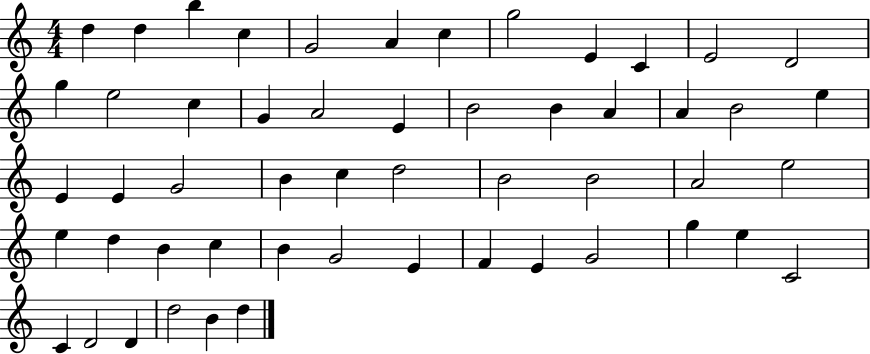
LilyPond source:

{
  \clef treble
  \numericTimeSignature
  \time 4/4
  \key c \major
  d''4 d''4 b''4 c''4 | g'2 a'4 c''4 | g''2 e'4 c'4 | e'2 d'2 | \break g''4 e''2 c''4 | g'4 a'2 e'4 | b'2 b'4 a'4 | a'4 b'2 e''4 | \break e'4 e'4 g'2 | b'4 c''4 d''2 | b'2 b'2 | a'2 e''2 | \break e''4 d''4 b'4 c''4 | b'4 g'2 e'4 | f'4 e'4 g'2 | g''4 e''4 c'2 | \break c'4 d'2 d'4 | d''2 b'4 d''4 | \bar "|."
}